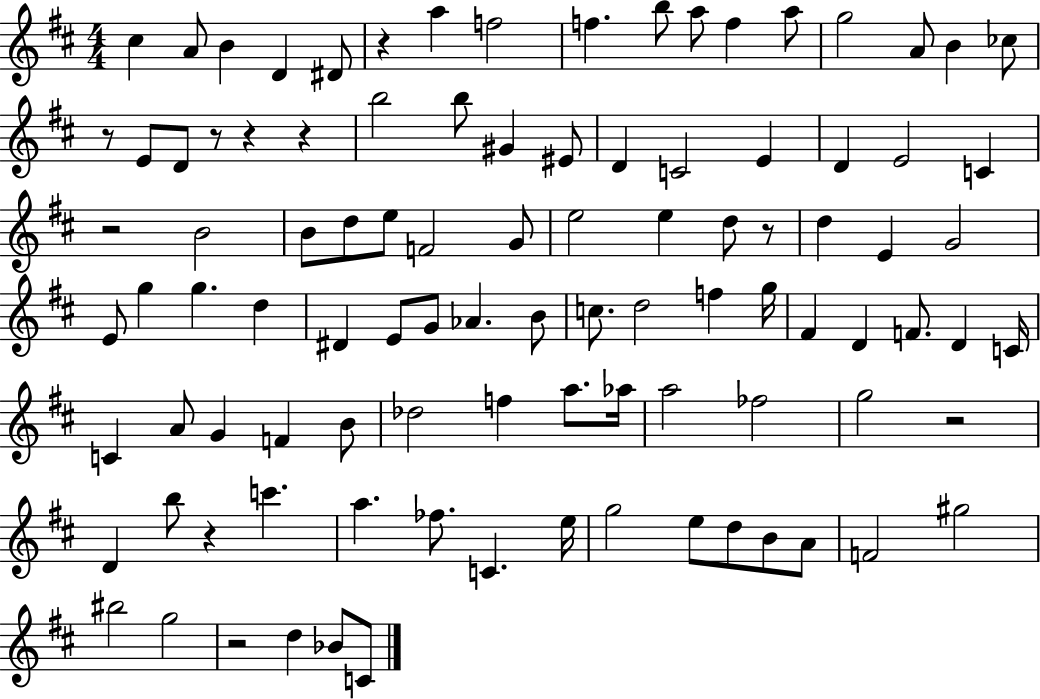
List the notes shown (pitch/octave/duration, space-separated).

C#5/q A4/e B4/q D4/q D#4/e R/q A5/q F5/h F5/q. B5/e A5/e F5/q A5/e G5/h A4/e B4/q Cb5/e R/e E4/e D4/e R/e R/q R/q B5/h B5/e G#4/q E#4/e D4/q C4/h E4/q D4/q E4/h C4/q R/h B4/h B4/e D5/e E5/e F4/h G4/e E5/h E5/q D5/e R/e D5/q E4/q G4/h E4/e G5/q G5/q. D5/q D#4/q E4/e G4/e Ab4/q. B4/e C5/e. D5/h F5/q G5/s F#4/q D4/q F4/e. D4/q C4/s C4/q A4/e G4/q F4/q B4/e Db5/h F5/q A5/e. Ab5/s A5/h Fb5/h G5/h R/h D4/q B5/e R/q C6/q. A5/q. Fb5/e. C4/q. E5/s G5/h E5/e D5/e B4/e A4/e F4/h G#5/h B#5/h G5/h R/h D5/q Bb4/e C4/e